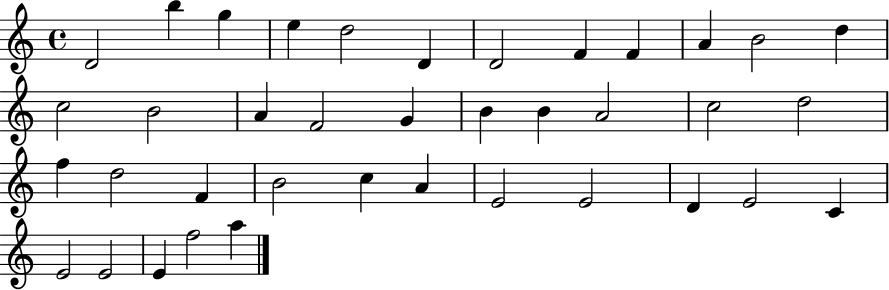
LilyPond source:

{
  \clef treble
  \time 4/4
  \defaultTimeSignature
  \key c \major
  d'2 b''4 g''4 | e''4 d''2 d'4 | d'2 f'4 f'4 | a'4 b'2 d''4 | \break c''2 b'2 | a'4 f'2 g'4 | b'4 b'4 a'2 | c''2 d''2 | \break f''4 d''2 f'4 | b'2 c''4 a'4 | e'2 e'2 | d'4 e'2 c'4 | \break e'2 e'2 | e'4 f''2 a''4 | \bar "|."
}